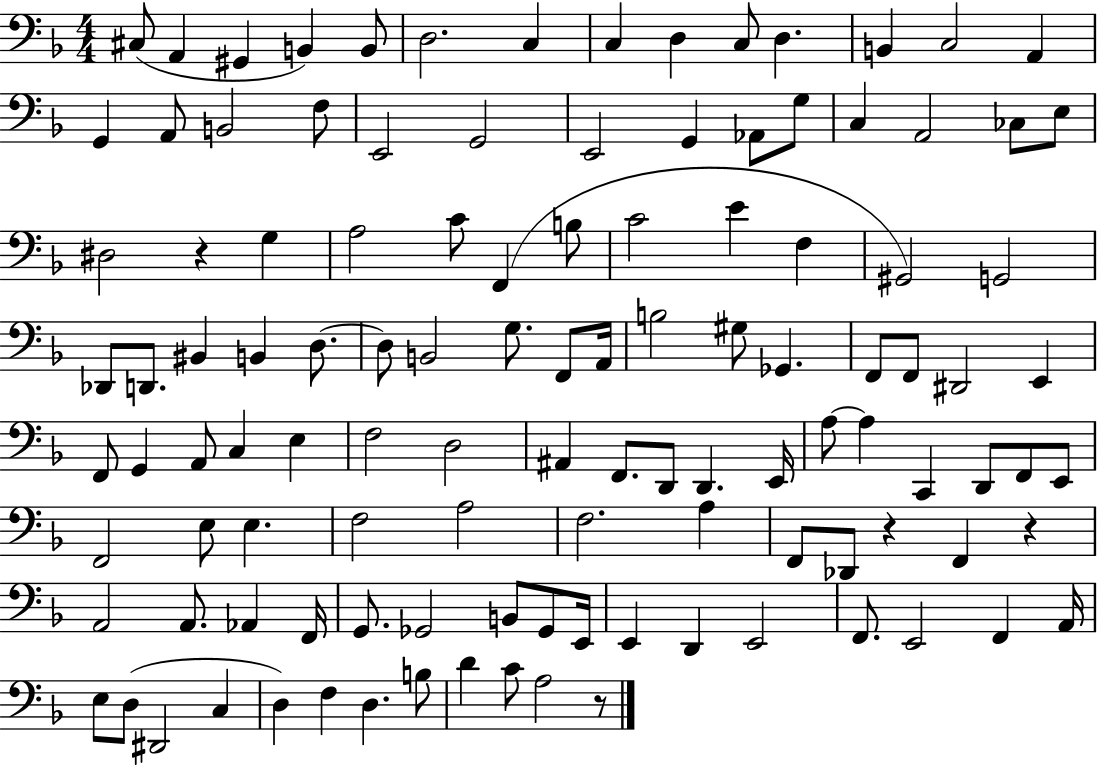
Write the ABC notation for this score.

X:1
T:
M:4/4
L:1/8
K:F clef=bass
(^C, A,,2 ^G,,2 =B,,2) =B,, | D,6 C,2 | C,2 D,2 C, D,3 | =B,,2 C,4 A,,2 |
G,,2 A,, =B,,4 F, | E,,4 G,,4 | E,,4 G,,2 _A,, G, | C,2 A,,4 _C, E, |
^D,4 z2 G,2 | A,4 C (F,,2 =B, | C4 E2 F,2 | ^G,,4) =G,,4 |
_D,, =D,,3/2 ^B,,2 =B,,2 =D,3/2- | D, =B,,4 G,3/2 F,, A,,/2 | =B,4 ^G, _G,,3 | F,, F,, ^D,,4 E,,2 |
F,, G,,2 A,, C,2 E,2 | F,4 D,4 | ^A,,2 F,,3/2 D,, D,,3 E,,/2 | A,- A,2 C,,2 D,, F,, E,, |
F,,4 E, E,3 | F,4 A,4 | F,6 A,2 | F,, _D,, z2 F,,2 z2 |
A,,4 A,,3/2 _A,,2 F,,/2 | G,,3/2 _G,,4 =B,, _G,, E,,/2 | E,,2 D,,2 E,,4 | F,,3/2 E,,4 F,,2 A,,/2 |
E, (D, ^D,,4 C,2 | D,2) F,2 D,3 =B, | D2 C A,4 z |]